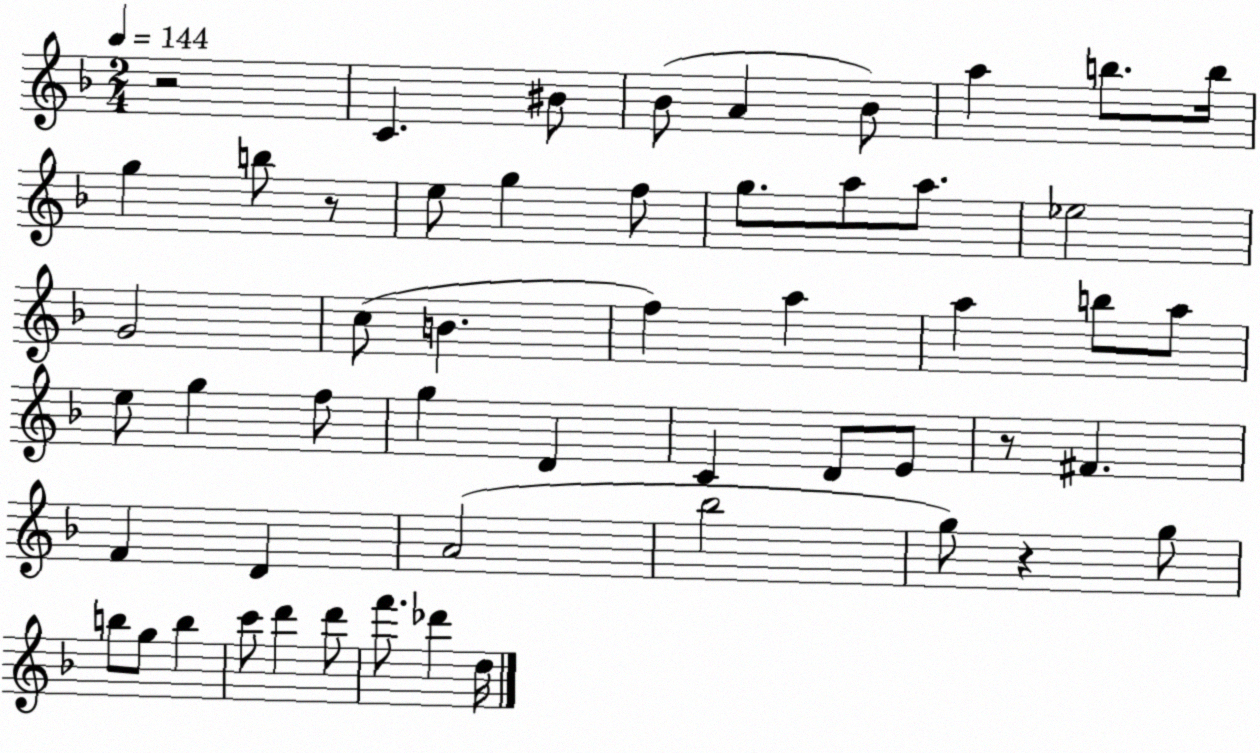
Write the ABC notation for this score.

X:1
T:
M:2/4
L:1/8
Q:1/4=144
K:F
z4 | C3 ^B | (B A2 B) | a2 =b3/2 =b/2 |
g2 =b z | e g2 f | g3/2 a a3/2 | _e4 |
G4 | (c =B3 | f2) a2 | a2 =b a |
e g2 f | g2 D2 | C2 D E | z ^F3 |
F2 D2 | (A4 | b4 | g) z2 g |
=b g =b2 | c' d'2 d' | f'3/2 _d'2 =d/2 |]